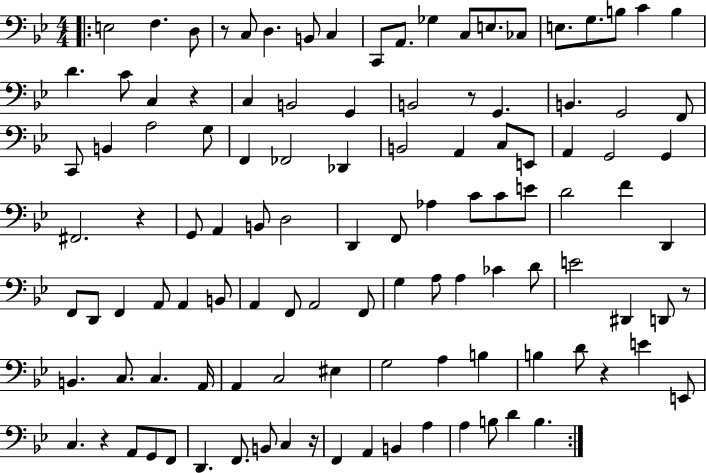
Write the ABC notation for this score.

X:1
T:
M:4/4
L:1/8
K:Bb clef=bass
|: =E,4 F,3 D, | z C, D,3 =B,, C,2 | C,, A,,3/2 _G,2 C, =E,3/2 _C, | =E,3/2 G,3/2 =B, C2 =B,2 |
D3 C C,2 z2 | C,2 =B,,4 G,,2 | =B,,4 z G,,3 | =B,,3 G,,4 F,, |
C,, =B,,2 A,4 G, | F,,2 _F,,4 _D,,2 | =B,,4 A,,2 C, =E,, | A,,2 G,,4 G,,2 |
^F,,6 z2 | G,, A,,2 =B,, D,4 | D,,2 F,, _A,2 C C =E | D4 F2 D,,2 |
F,, D,, F,,2 A,, A,,2 =B,, | A,,2 F,, A,,4 F,, | G,2 A, A,2 _C2 D | =E4 ^D,,2 =D,, z |
=B,,3 C,3/2 C,3 A,,/2 | A,,2 C,4 ^E,2 | G,4 A,2 =B,2 | =B,2 D z2 =E2 =E,, |
C,3 z2 A,, G,, F,, | D,,3 F,,3/2 =B,, C,2 z/2 | F,,2 A,,2 =B,,2 A,2 | A,2 =B, D2 =B,3 :|